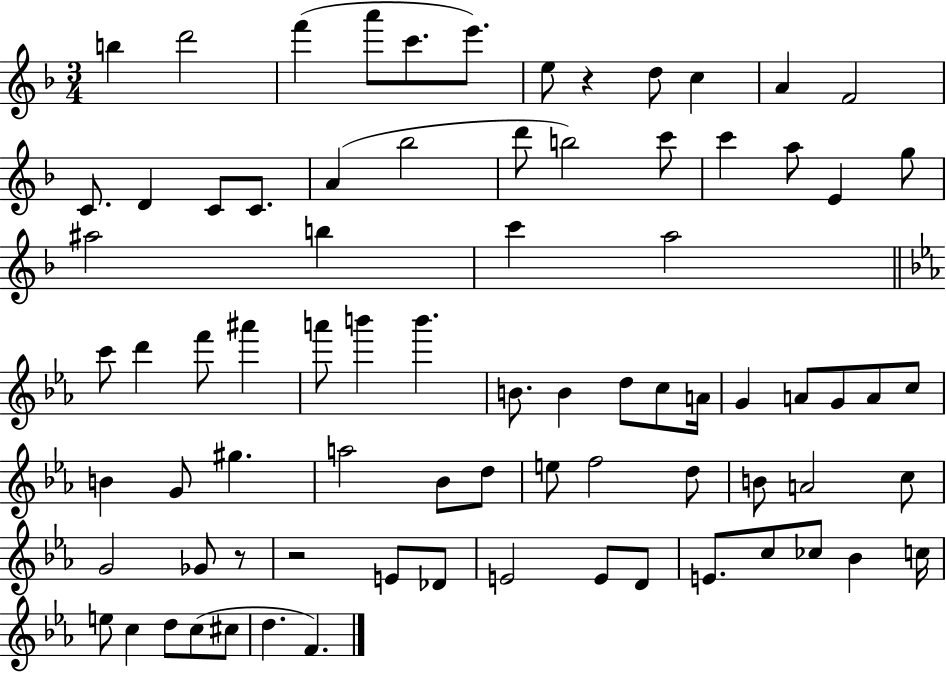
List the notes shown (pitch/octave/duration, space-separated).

B5/q D6/h F6/q A6/e C6/e. E6/e. E5/e R/q D5/e C5/q A4/q F4/h C4/e. D4/q C4/e C4/e. A4/q Bb5/h D6/e B5/h C6/e C6/q A5/e E4/q G5/e A#5/h B5/q C6/q A5/h C6/e D6/q F6/e A#6/q A6/e B6/q B6/q. B4/e. B4/q D5/e C5/e A4/s G4/q A4/e G4/e A4/e C5/e B4/q G4/e G#5/q. A5/h Bb4/e D5/e E5/e F5/h D5/e B4/e A4/h C5/e G4/h Gb4/e R/e R/h E4/e Db4/e E4/h E4/e D4/e E4/e. C5/e Cb5/e Bb4/q C5/s E5/e C5/q D5/e C5/e C#5/e D5/q. F4/q.